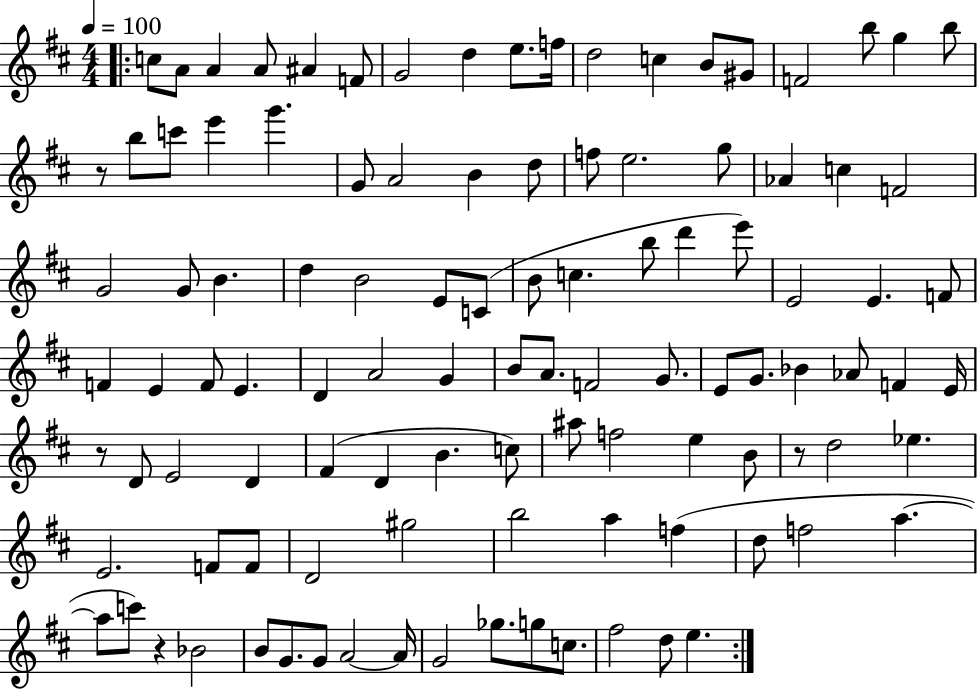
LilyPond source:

{
  \clef treble
  \numericTimeSignature
  \time 4/4
  \key d \major
  \tempo 4 = 100
  \repeat volta 2 { \bar ".|:" c''8 a'8 a'4 a'8 ais'4 f'8 | g'2 d''4 e''8. f''16 | d''2 c''4 b'8 gis'8 | f'2 b''8 g''4 b''8 | \break r8 b''8 c'''8 e'''4 g'''4. | g'8 a'2 b'4 d''8 | f''8 e''2. g''8 | aes'4 c''4 f'2 | \break g'2 g'8 b'4. | d''4 b'2 e'8 c'8( | b'8 c''4. b''8 d'''4 e'''8) | e'2 e'4. f'8 | \break f'4 e'4 f'8 e'4. | d'4 a'2 g'4 | b'8 a'8. f'2 g'8. | e'8 g'8. bes'4 aes'8 f'4 e'16 | \break r8 d'8 e'2 d'4 | fis'4( d'4 b'4. c''8) | ais''8 f''2 e''4 b'8 | r8 d''2 ees''4. | \break e'2. f'8 f'8 | d'2 gis''2 | b''2 a''4 f''4( | d''8 f''2 a''4.~ | \break a''8 c'''8) r4 bes'2 | b'8 g'8. g'8 a'2~ a'16 | g'2 ges''8. g''8 c''8. | fis''2 d''8 e''4. | \break }
}